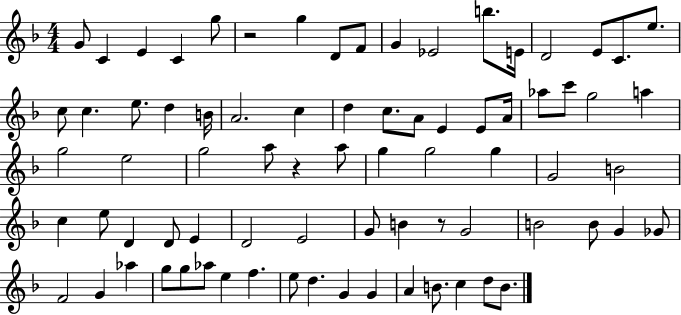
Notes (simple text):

G4/e C4/q E4/q C4/q G5/e R/h G5/q D4/e F4/e G4/q Eb4/h B5/e. E4/s D4/h E4/e C4/e. E5/e. C5/e C5/q. E5/e. D5/q B4/s A4/h. C5/q D5/q C5/e. A4/e E4/q E4/e A4/s Ab5/e C6/e G5/h A5/q G5/h E5/h G5/h A5/e R/q A5/e G5/q G5/h G5/q G4/h B4/h C5/q E5/e D4/q D4/e E4/q D4/h E4/h G4/e B4/q R/e G4/h B4/h B4/e G4/q Gb4/e F4/h G4/q Ab5/q G5/e G5/e Ab5/e E5/q F5/q. E5/e D5/q. G4/q G4/q A4/q B4/e. C5/q D5/e B4/e.